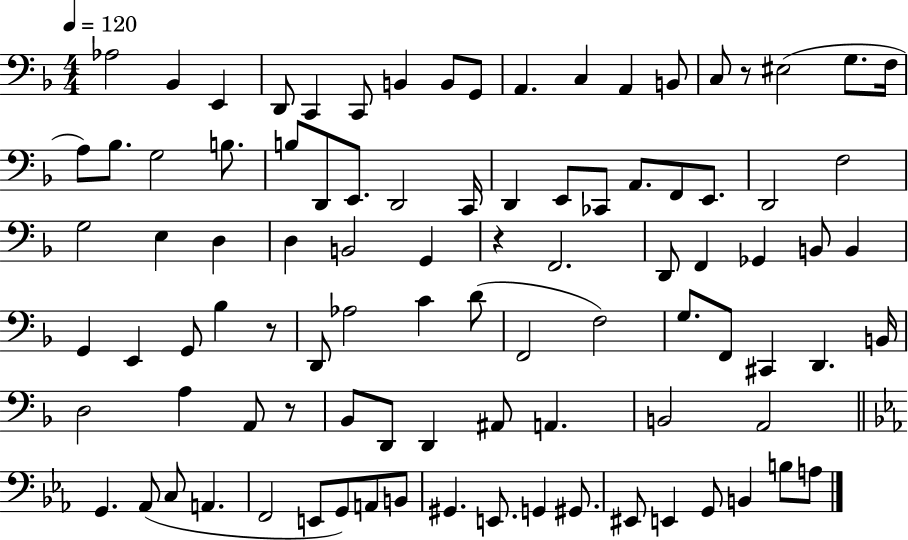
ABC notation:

X:1
T:
M:4/4
L:1/8
Q:1/4=120
K:F clef=bass
_A,4 B,,2 E,,2 | D,, C,,2 C,, =B,,2 =B,, G,, | A,,3 C,2 A,,2 =B,, | C, z (^E,4 G,3/2 F,/2 |
A,) B,3/2 G,4 =B,3/2 | =B, D,, E,,3/2 D,,4 C,,/2 | D,,2 E,, _C,, A,,3/2 F,, E,,3/2 | D,,4 F,4 |
G,4 E,2 D,2 | D,2 =B,,4 G,,2 | z2 F,,6 | D,, F,,2 _G,,2 =B,, =B,,2 |
G,,2 E,,2 G,, B,2 z | D,, _A,4 C2 (D | F,,4 F,4) | G,3/2 F,, ^C,,2 D,,3 =B,,/2 |
D,4 A,2 A,, z | B,, D,, D,,2 ^A,, =A,,3 | =B,,4 A,,4 ||
K:Cm clef=bass
G,,3 (A,, C, =A,,3 | F,,4 =E,, G,,) =A,, =B,, | ^G,,3 =E,,3/2 =G,,2 ^G,,3/2 | ^E,, =E,,2 G,, =B,,2 =B, =A, |]